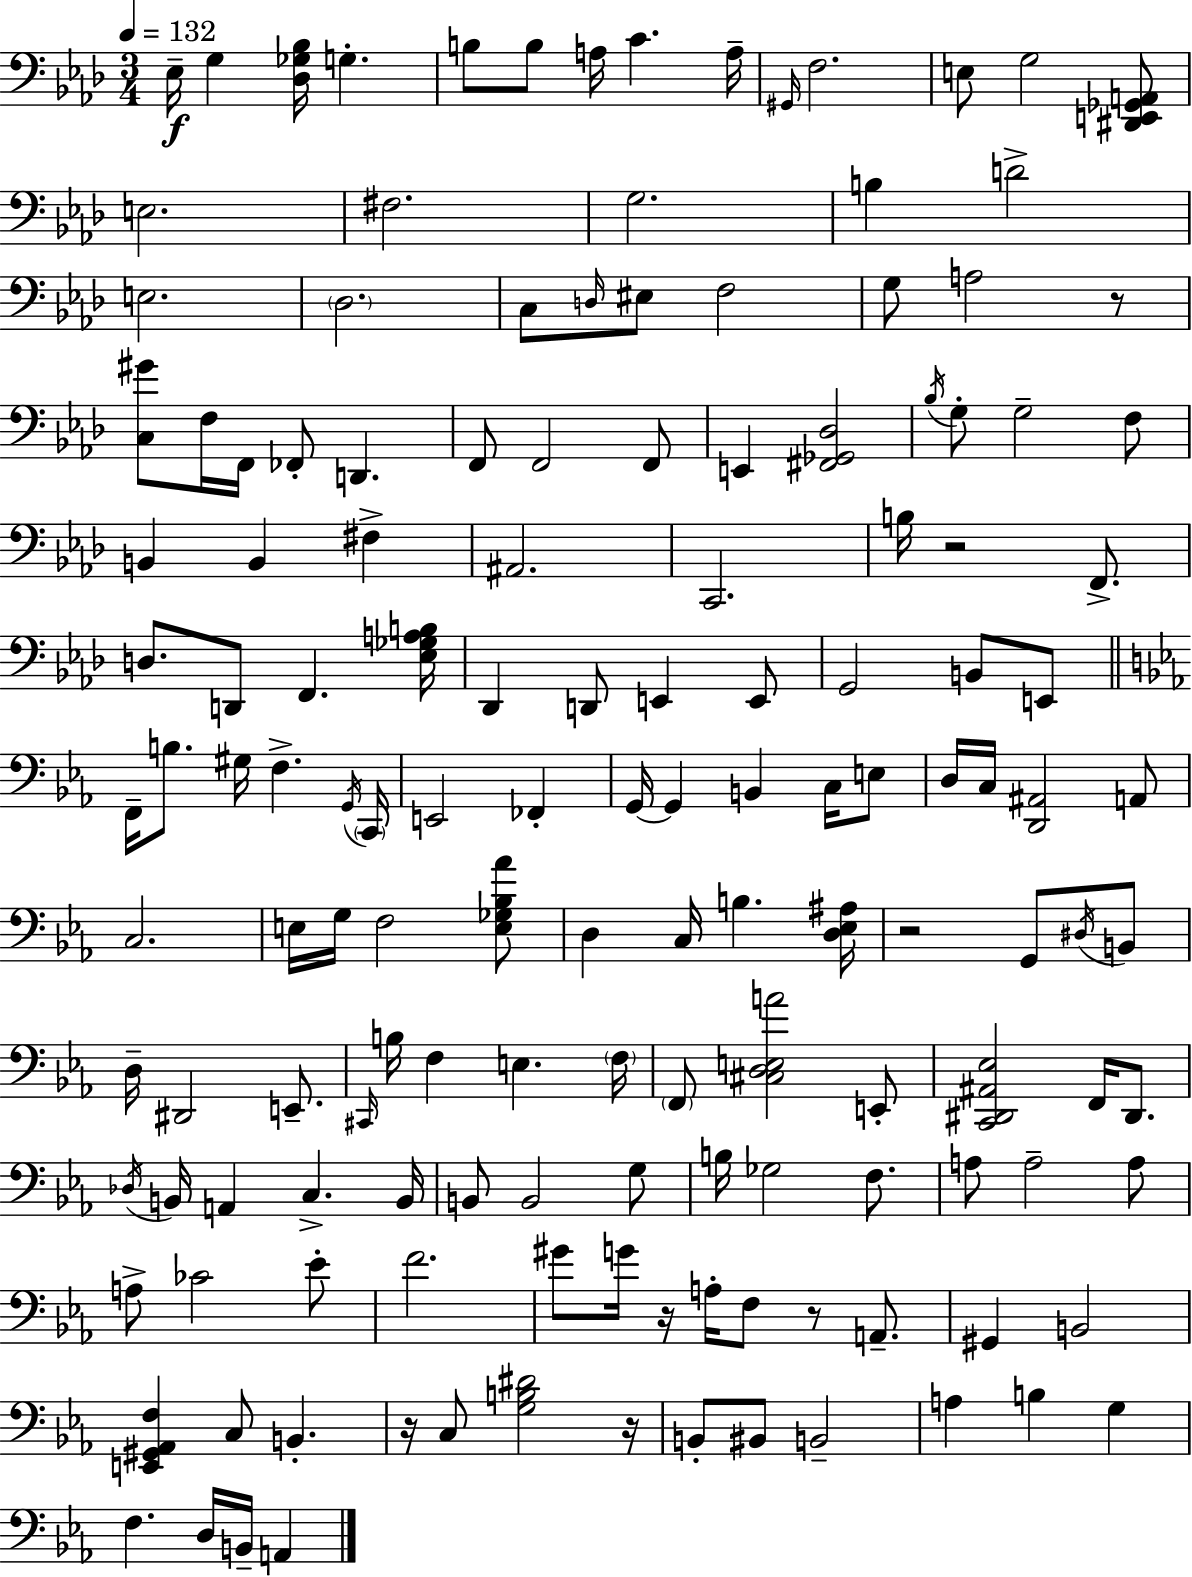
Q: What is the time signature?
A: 3/4